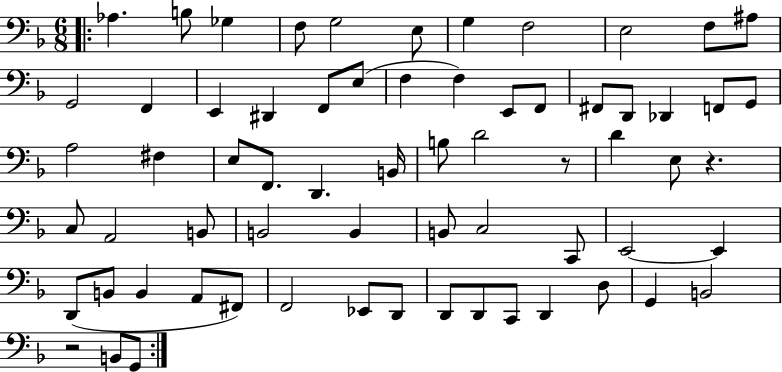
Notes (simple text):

Ab3/q. B3/e Gb3/q F3/e G3/h E3/e G3/q F3/h E3/h F3/e A#3/e G2/h F2/q E2/q D#2/q F2/e E3/e F3/q F3/q E2/e F2/e F#2/e D2/e Db2/q F2/e G2/e A3/h F#3/q E3/e F2/e. D2/q. B2/s B3/e D4/h R/e D4/q E3/e R/q. C3/e A2/h B2/e B2/h B2/q B2/e C3/h C2/e E2/h E2/q D2/e B2/e B2/q A2/e F#2/e F2/h Eb2/e D2/e D2/e D2/e C2/e D2/q D3/e G2/q B2/h R/h B2/e G2/e